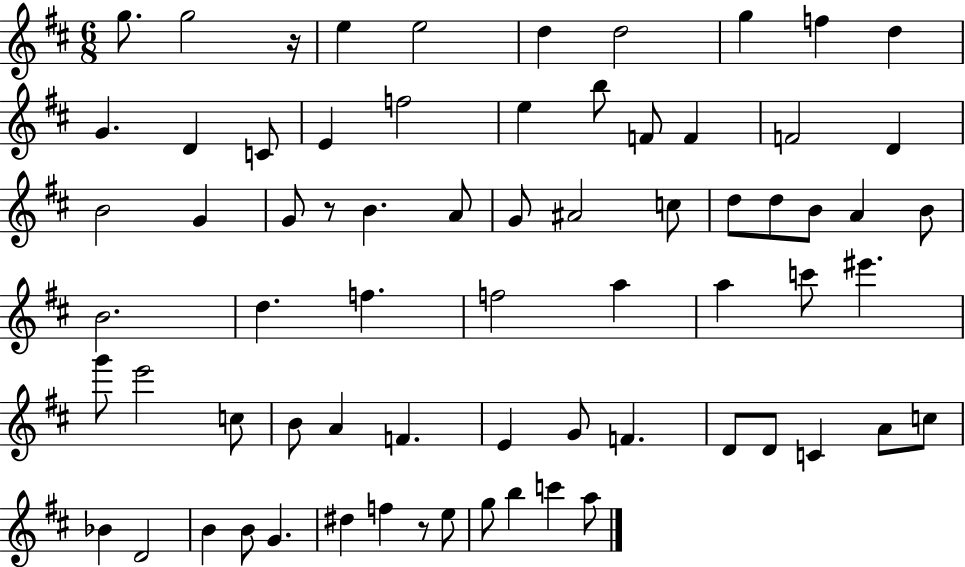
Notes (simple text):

G5/e. G5/h R/s E5/q E5/h D5/q D5/h G5/q F5/q D5/q G4/q. D4/q C4/e E4/q F5/h E5/q B5/e F4/e F4/q F4/h D4/q B4/h G4/q G4/e R/e B4/q. A4/e G4/e A#4/h C5/e D5/e D5/e B4/e A4/q B4/e B4/h. D5/q. F5/q. F5/h A5/q A5/q C6/e E#6/q. G6/e E6/h C5/e B4/e A4/q F4/q. E4/q G4/e F4/q. D4/e D4/e C4/q A4/e C5/e Bb4/q D4/h B4/q B4/e G4/q. D#5/q F5/q R/e E5/e G5/e B5/q C6/q A5/e